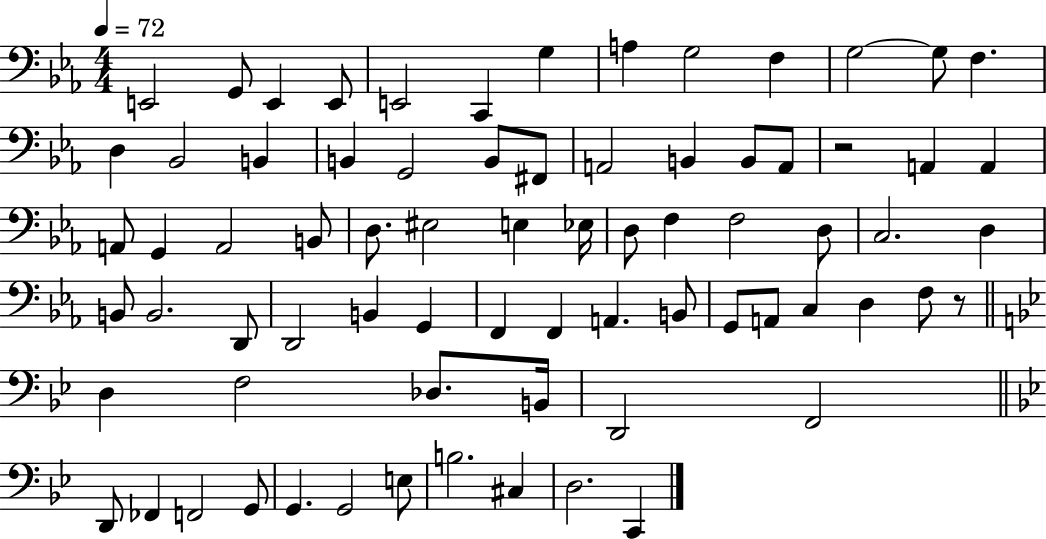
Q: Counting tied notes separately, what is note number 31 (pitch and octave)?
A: D3